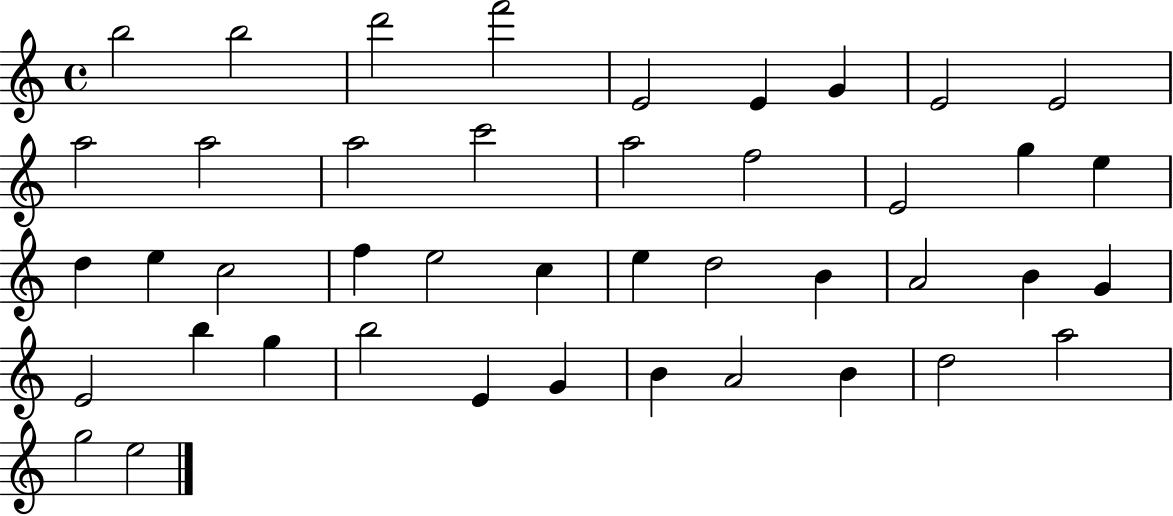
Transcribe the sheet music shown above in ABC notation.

X:1
T:
M:C
L:1/8
K:C
b4 b4 | d'4 f'4 | E4 E2 G2 | E4 E4 |
a4 a4 | a4 c'4 | a4 f4 | E4 g2 e2 |
d2 e2 c4 | f2 e4 c2 | e2 d4 B2 | A4 B2 G2 |
E4 b2 g2 | b4 E2 G2 | B2 A4 B2 | d4 a4 |
g4 e4 |]